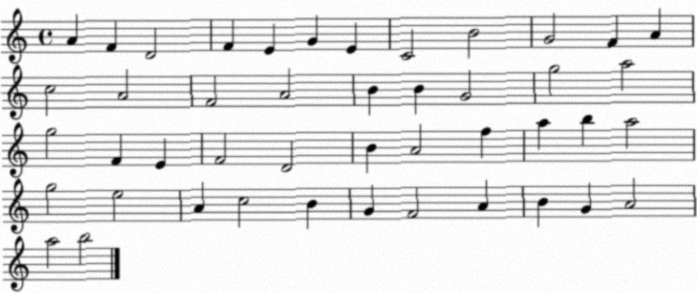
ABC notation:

X:1
T:
M:C
L:1/8
K:C
A2 F2 D4 | F2 E2 G2 E2 | C4 B4 | G4 F2 A2 |
c4 A4 | F4 A4 | B2 B2 G4 | g4 a4 |
g4 F2 E2 | F4 D4 | B2 A4 f2 | a2 b2 a4 |
g4 e4 | A2 c4 B2 | G2 F4 A2 | B2 G2 A4 |
a4 b4 |]